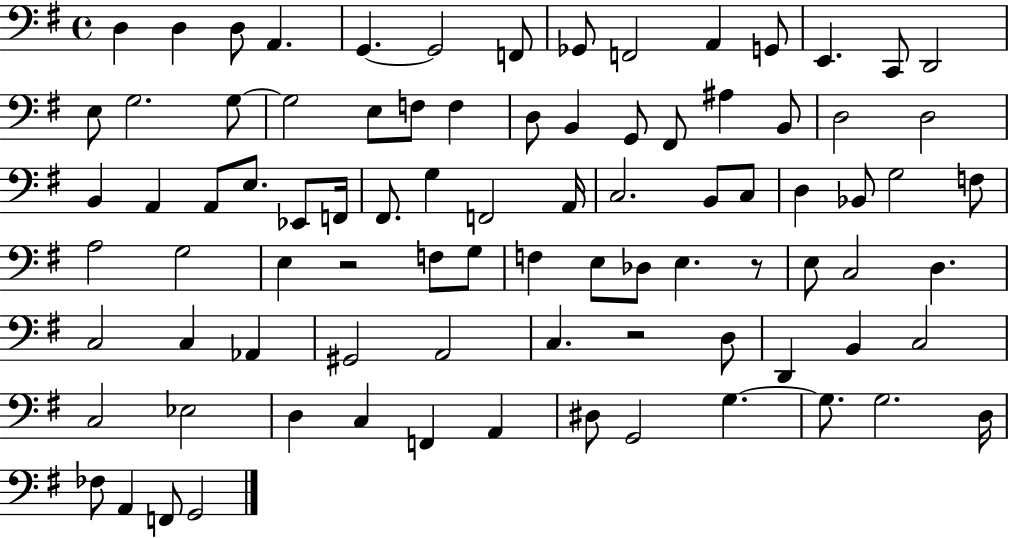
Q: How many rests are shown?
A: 3